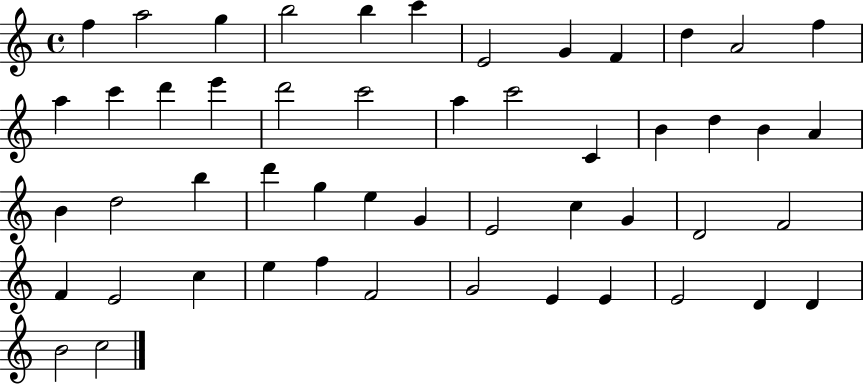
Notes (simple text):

F5/q A5/h G5/q B5/h B5/q C6/q E4/h G4/q F4/q D5/q A4/h F5/q A5/q C6/q D6/q E6/q D6/h C6/h A5/q C6/h C4/q B4/q D5/q B4/q A4/q B4/q D5/h B5/q D6/q G5/q E5/q G4/q E4/h C5/q G4/q D4/h F4/h F4/q E4/h C5/q E5/q F5/q F4/h G4/h E4/q E4/q E4/h D4/q D4/q B4/h C5/h